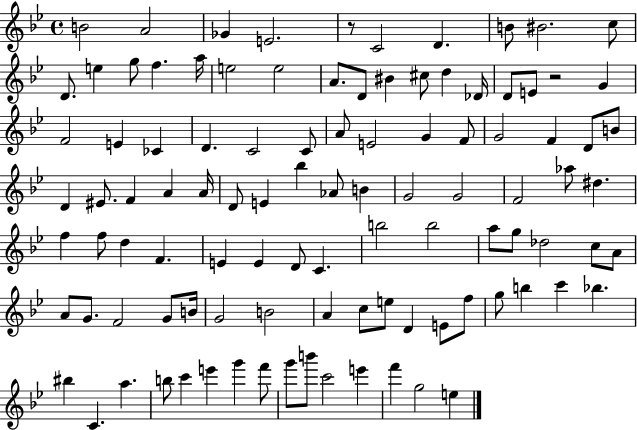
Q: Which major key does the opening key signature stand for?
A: Bb major